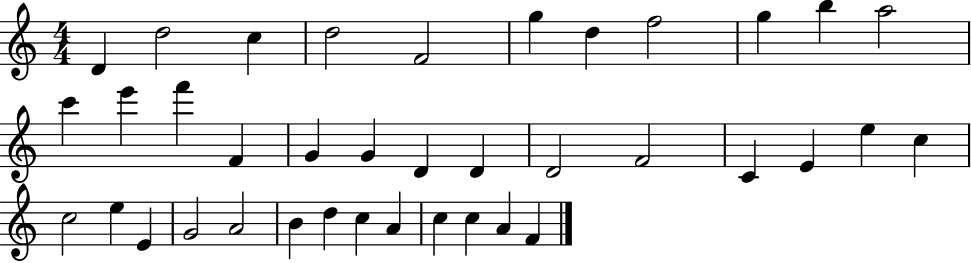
X:1
T:
M:4/4
L:1/8
K:C
D2 d4 c2 | d4 F4 | g2 d2 f4 | g2 b2 a4 |
c'2 e'2 f'2 F2 | G2 G2 D2 D2 | D4 F4 | C2 E2 e2 c2 |
c4 e2 E2 | G4 A4 | B2 d2 c2 A2 | c2 c2 A2 F2 |]